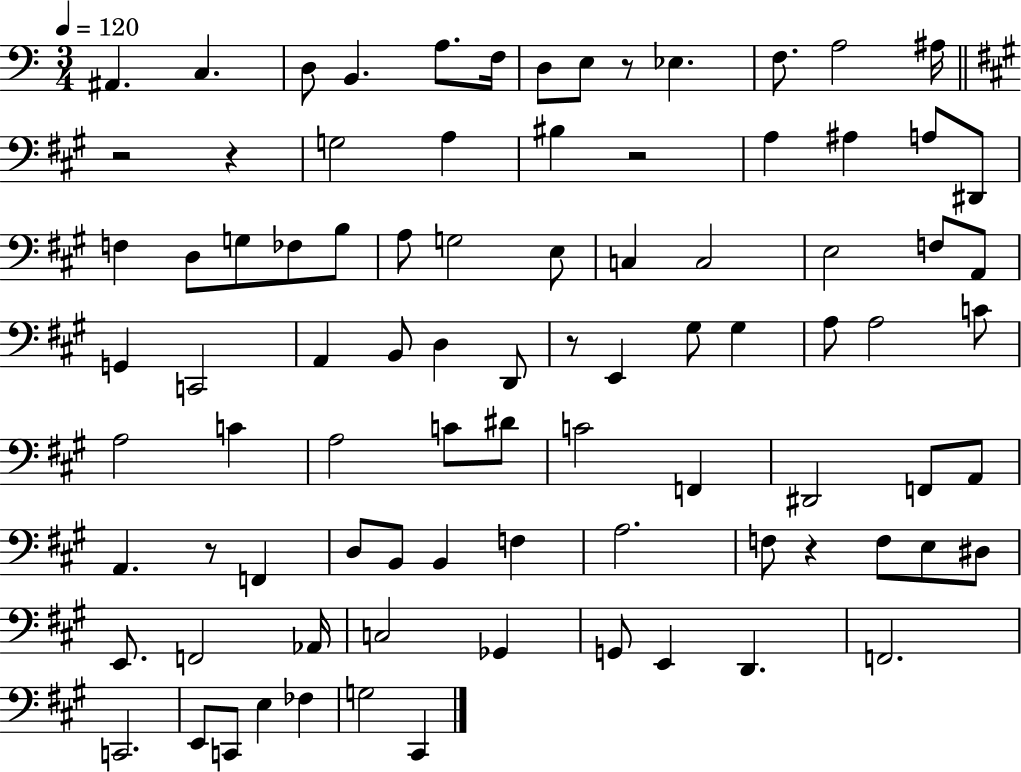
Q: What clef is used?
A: bass